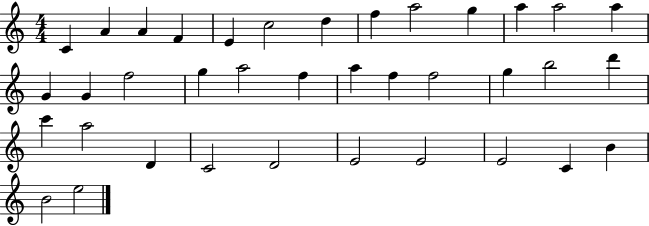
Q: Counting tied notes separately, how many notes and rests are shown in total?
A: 37